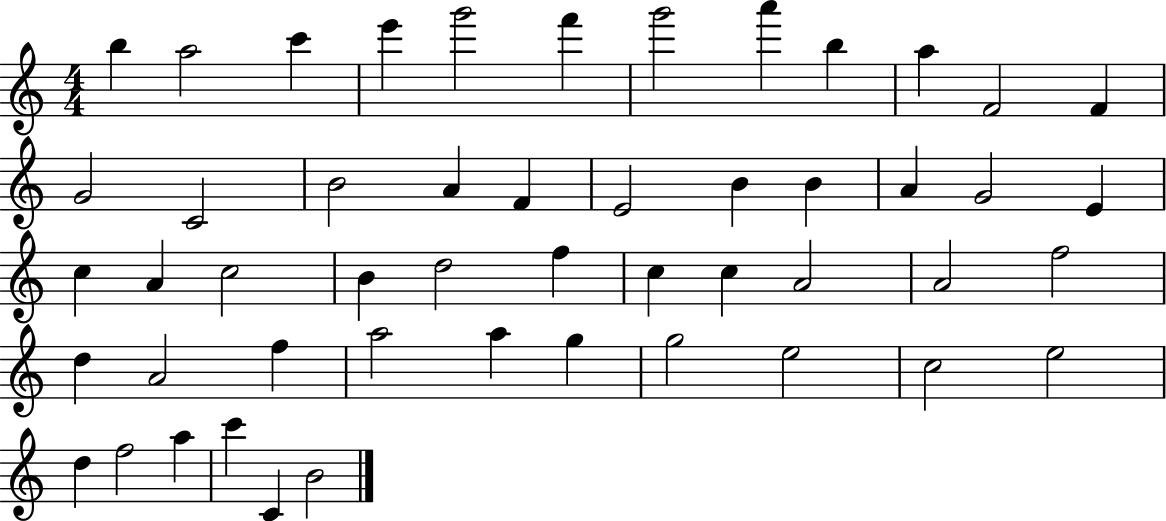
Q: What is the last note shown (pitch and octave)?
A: B4